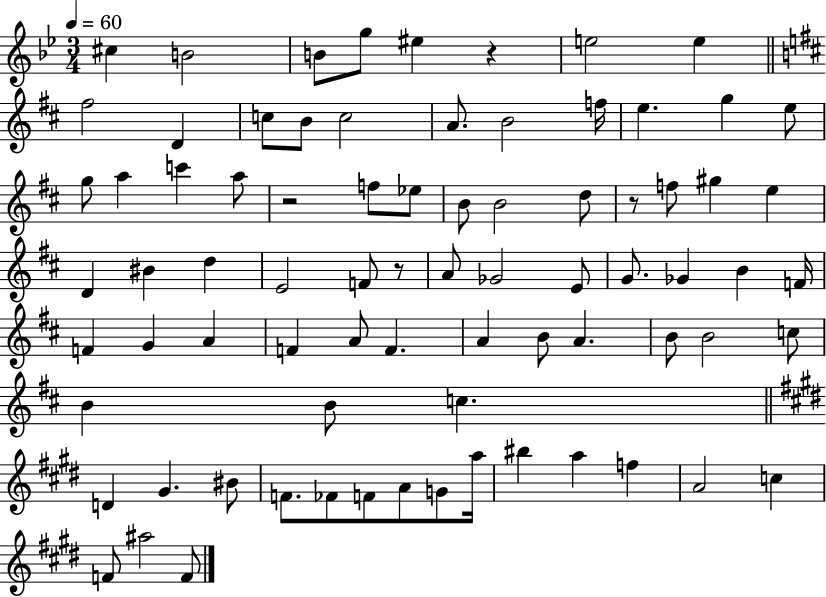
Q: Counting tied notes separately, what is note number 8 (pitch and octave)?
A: F#5